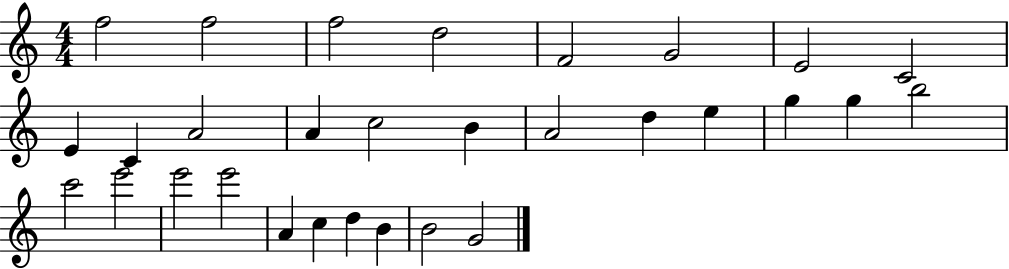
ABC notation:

X:1
T:
M:4/4
L:1/8
K:C
f4 f4 | f4 d4 | F4 G4 | E4 C4 |
E2 C2 A4 | A2 c4 B2 | A4 d2 e2 | g2 g2 b4 |
c'4 e'4 | e'4 e'4 | A2 c2 d2 B2 | B4 G4 |]